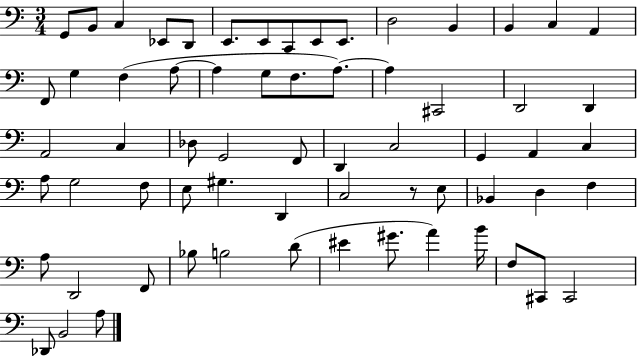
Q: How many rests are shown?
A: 1